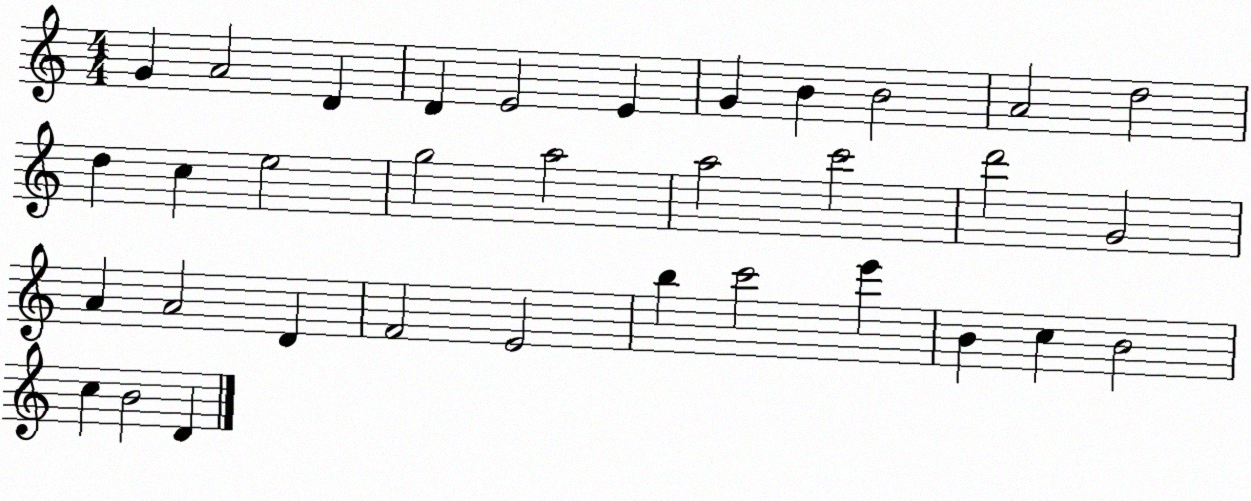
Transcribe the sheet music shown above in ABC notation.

X:1
T:
M:4/4
L:1/8
K:C
G2 A4 D2 | D2 E4 E2 | G2 B2 B4 | A4 d4 |
d2 c2 e4 | g4 a4 | a4 c'4 | d'4 G4 |
A2 A4 D2 | F4 E4 | b2 c'4 e'2 | B2 c2 B4 |
c2 B4 D2 |]